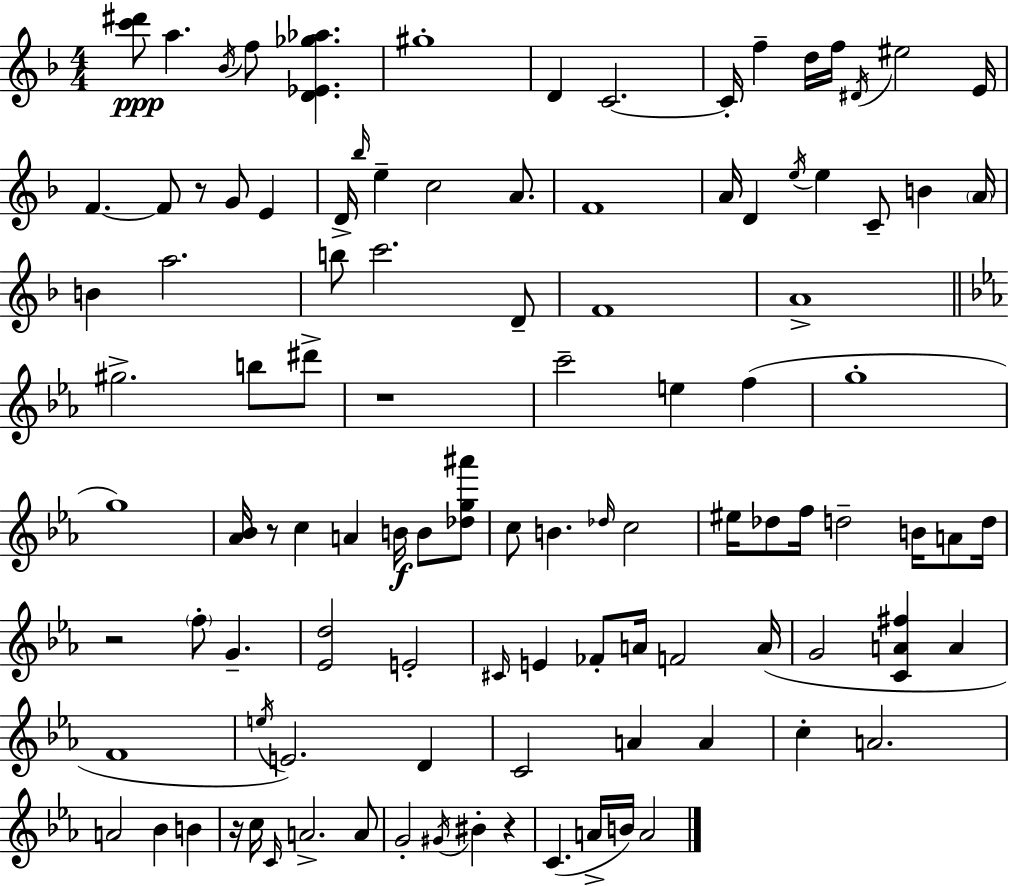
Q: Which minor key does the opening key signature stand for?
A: D minor